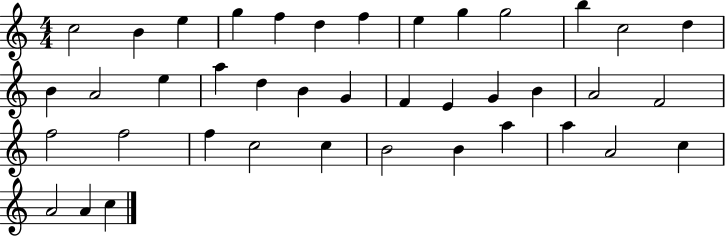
{
  \clef treble
  \numericTimeSignature
  \time 4/4
  \key c \major
  c''2 b'4 e''4 | g''4 f''4 d''4 f''4 | e''4 g''4 g''2 | b''4 c''2 d''4 | \break b'4 a'2 e''4 | a''4 d''4 b'4 g'4 | f'4 e'4 g'4 b'4 | a'2 f'2 | \break f''2 f''2 | f''4 c''2 c''4 | b'2 b'4 a''4 | a''4 a'2 c''4 | \break a'2 a'4 c''4 | \bar "|."
}